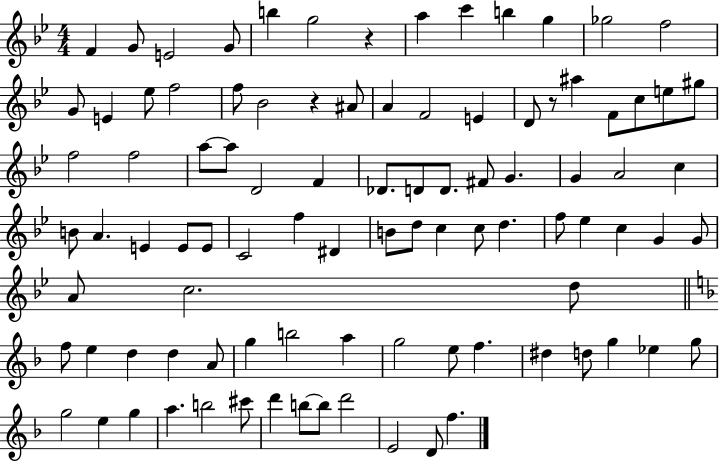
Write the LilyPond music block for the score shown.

{
  \clef treble
  \numericTimeSignature
  \time 4/4
  \key bes \major
  f'4 g'8 e'2 g'8 | b''4 g''2 r4 | a''4 c'''4 b''4 g''4 | ges''2 f''2 | \break g'8 e'4 ees''8 f''2 | f''8 bes'2 r4 ais'8 | a'4 f'2 e'4 | d'8 r8 ais''4 f'8 c''8 e''8 gis''8 | \break f''2 f''2 | a''8~ a''8 d'2 f'4 | des'8. d'8 d'8. fis'8 g'4. | g'4 a'2 c''4 | \break b'8 a'4. e'4 e'8 e'8 | c'2 f''4 dis'4 | b'8 d''8 c''4 c''8 d''4. | f''8 ees''4 c''4 g'4 g'8 | \break a'8 c''2. d''8 | \bar "||" \break \key f \major f''8 e''4 d''4 d''4 a'8 | g''4 b''2 a''4 | g''2 e''8 f''4. | dis''4 d''8 g''4 ees''4 g''8 | \break g''2 e''4 g''4 | a''4. b''2 cis'''8 | d'''4 b''8~ b''8 d'''2 | e'2 d'8 f''4. | \break \bar "|."
}